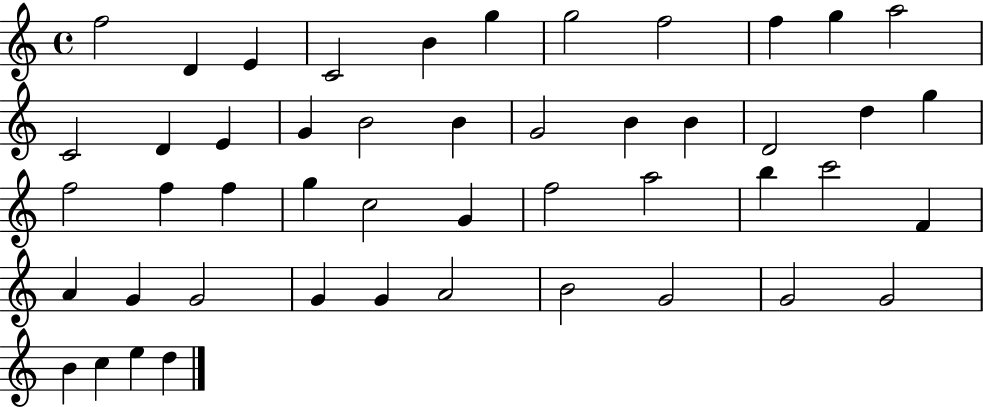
{
  \clef treble
  \time 4/4
  \defaultTimeSignature
  \key c \major
  f''2 d'4 e'4 | c'2 b'4 g''4 | g''2 f''2 | f''4 g''4 a''2 | \break c'2 d'4 e'4 | g'4 b'2 b'4 | g'2 b'4 b'4 | d'2 d''4 g''4 | \break f''2 f''4 f''4 | g''4 c''2 g'4 | f''2 a''2 | b''4 c'''2 f'4 | \break a'4 g'4 g'2 | g'4 g'4 a'2 | b'2 g'2 | g'2 g'2 | \break b'4 c''4 e''4 d''4 | \bar "|."
}